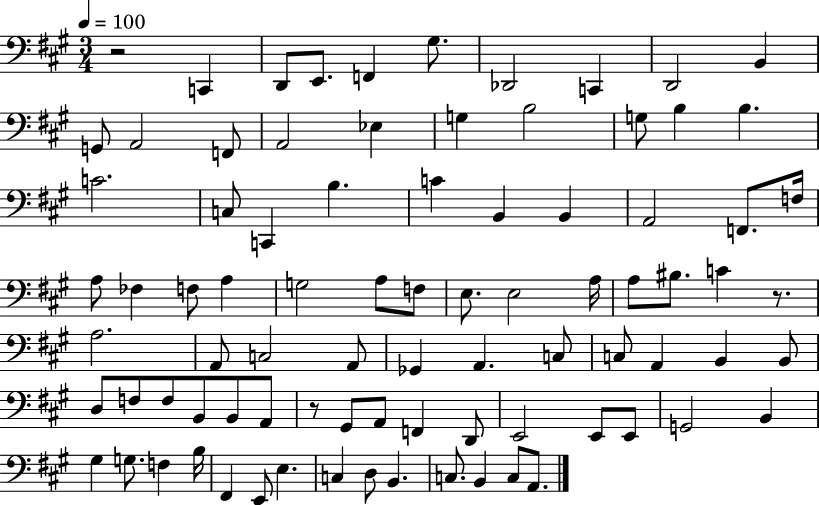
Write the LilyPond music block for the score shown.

{
  \clef bass
  \numericTimeSignature
  \time 3/4
  \key a \major
  \tempo 4 = 100
  r2 c,4 | d,8 e,8. f,4 gis8. | des,2 c,4 | d,2 b,4 | \break g,8 a,2 f,8 | a,2 ees4 | g4 b2 | g8 b4 b4. | \break c'2. | c8 c,4 b4. | c'4 b,4 b,4 | a,2 f,8. f16 | \break a8 fes4 f8 a4 | g2 a8 f8 | e8. e2 a16 | a8 bis8. c'4 r8. | \break a2. | a,8 c2 a,8 | ges,4 a,4. c8 | c8 a,4 b,4 b,8 | \break d8 f8 f8 b,8 b,8 a,8 | r8 gis,8 a,8 f,4 d,8 | e,2 e,8 e,8 | g,2 b,4 | \break gis4 g8. f4 b16 | fis,4 e,8 e4. | c4 d8 b,4. | c8. b,4 c8 a,8. | \break \bar "|."
}